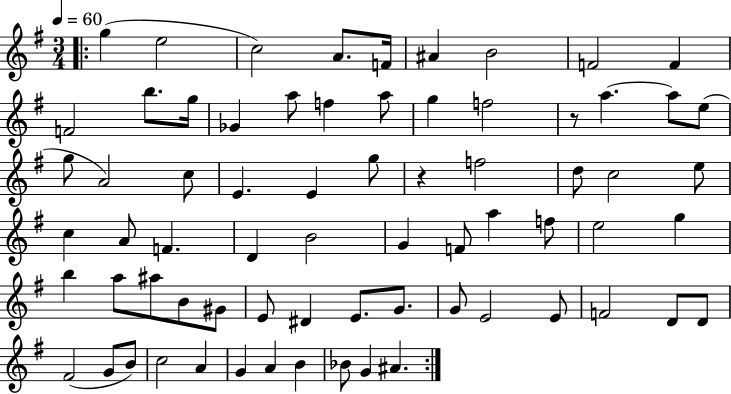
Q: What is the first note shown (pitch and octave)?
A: G5